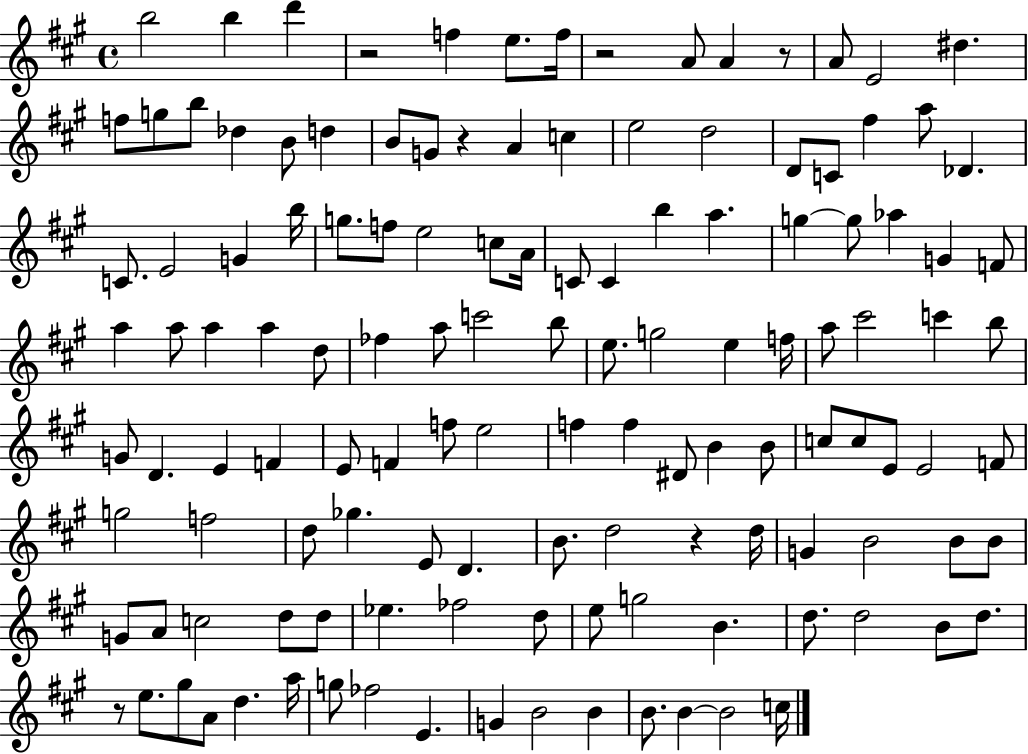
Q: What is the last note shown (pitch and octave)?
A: C5